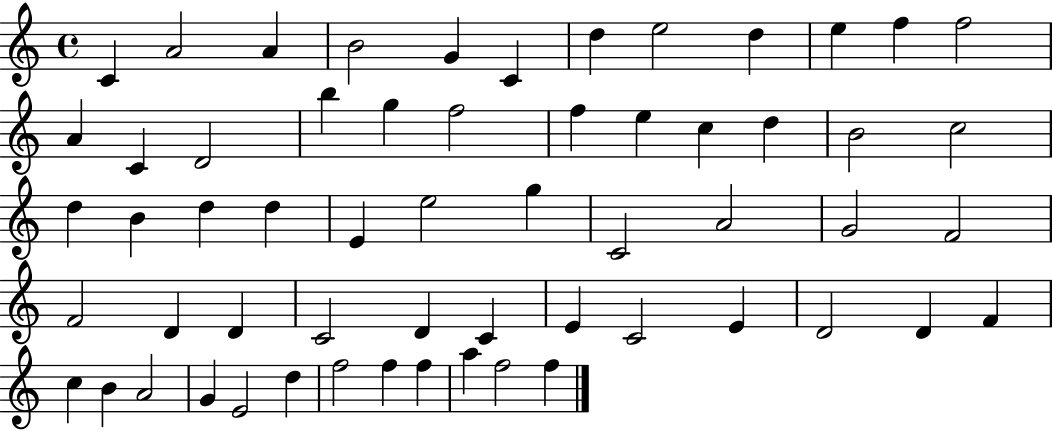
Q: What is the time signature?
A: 4/4